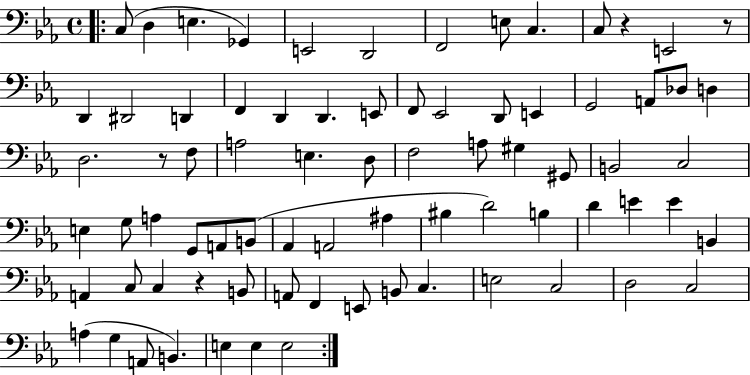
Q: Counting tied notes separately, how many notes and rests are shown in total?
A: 77